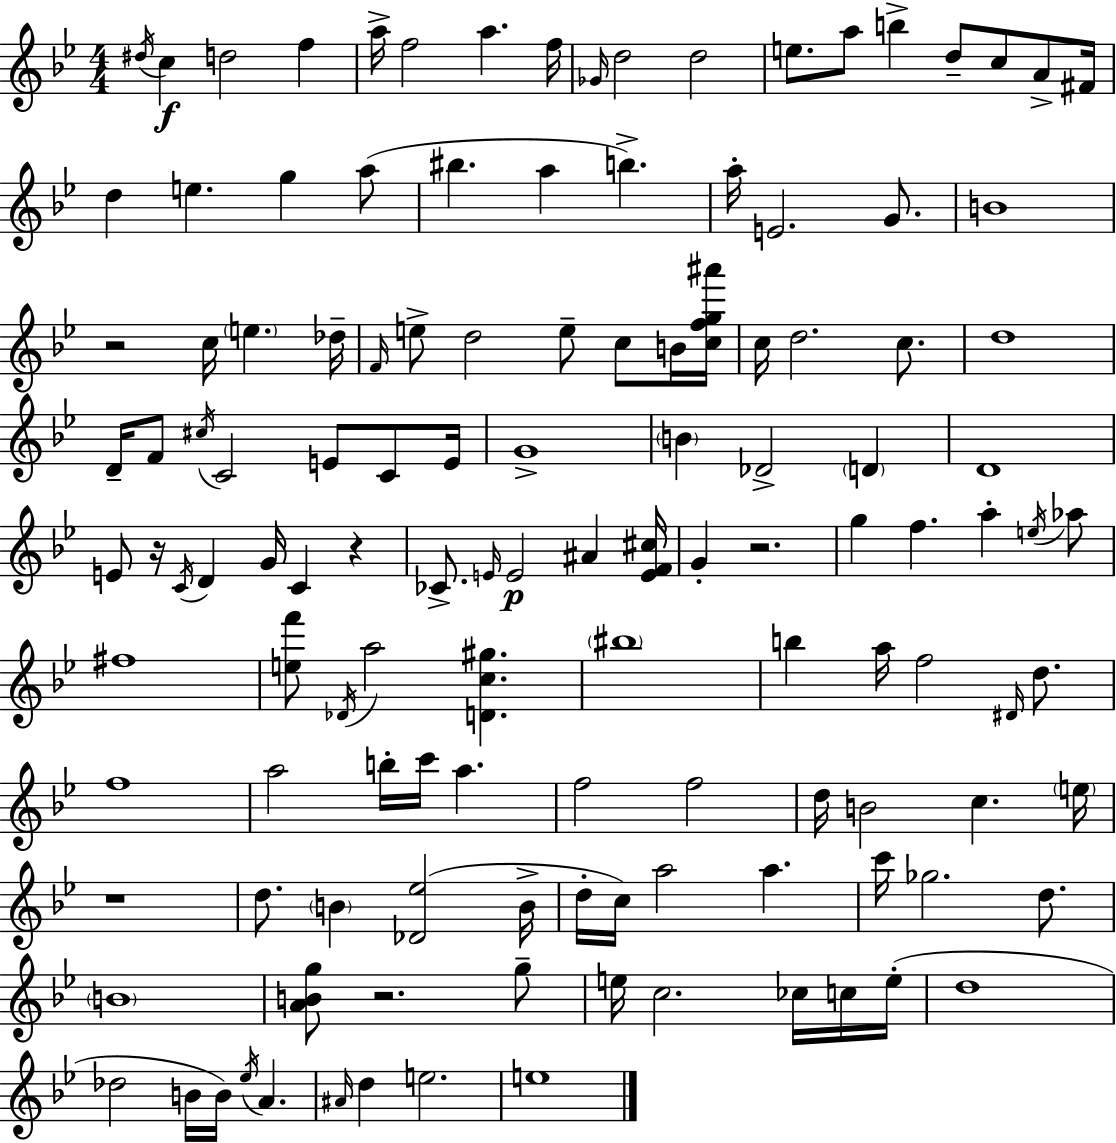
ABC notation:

X:1
T:
M:4/4
L:1/8
K:Gm
{/^d/2} !f!c2 =d4 f2 | !accent!a/2 f4 a3 f/2 | {_G/2} d4 d4 | =e3/2 a !accent!=b2 !tenuto!d c !accent!A ^F/2 |
d2 =e3 g2 (a | ^b3 a2 !accent!=b3) | .a/2 =E6 G3/2 | =B8 |
z4 c/2 =e3 !tenuto!_d/2 | {F/2} !accent!=e d4 !tenuto!=e c =B/2 [cfg^a']/2 | c/2 d6 c3/2 | d8 |
!tenuto!D/2 F {/^c/2} =C4 =E =C =E/2 | !accent!G8 | =B2 !accent!_D4 =D2 | D8 |
=E z/2 {/C/2} D2 G/2 C2 z2 | !accent!_C3/2 {=E/2} !p!=E4 ^A2 [=EF^c]/2 | .G2 z6 | g2 f3 .a2 {/=e/2} _a |
^f8 | [=ef'] {/_D/2} a4 [=Dc^g]3 | ^b8 | =b2 a/2 f4 {^D/2} =d3/2 |
f8 | a4 .=b/2 c'/2 a3 | f4 f4 | d/2 =B4 c3 =e/2 |
z8 | d3/2 =B2 ([_De]4 !accent!=B/2 | .d/2 c/2) a4 a3 | c'/2 _g6 d3/2 |
=B8 | [A=Bg] z6 !tenuto!g | =e/2 c6 _c/2 =c/2 (.=e/2 | d8 |
_d4 =B/2 =B/2) {/e/2} A3 | {^A/2} d2 =e6 | =e8 |]